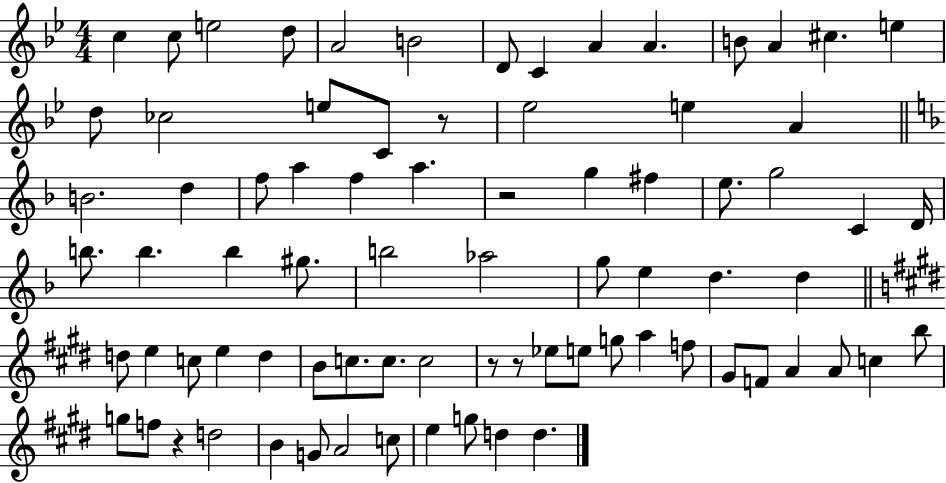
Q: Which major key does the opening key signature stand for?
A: Bb major